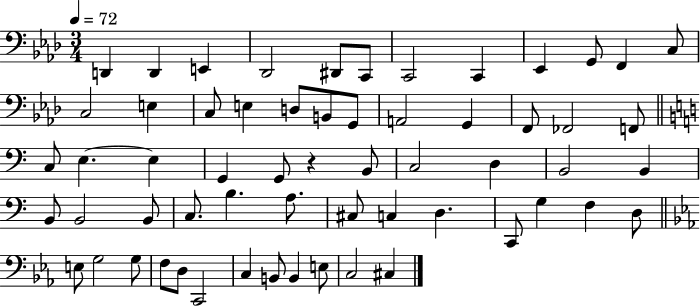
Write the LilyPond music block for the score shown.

{
  \clef bass
  \numericTimeSignature
  \time 3/4
  \key aes \major
  \tempo 4 = 72
  d,4 d,4 e,4 | des,2 dis,8 c,8 | c,2 c,4 | ees,4 g,8 f,4 c8 | \break c2 e4 | c8 e4 d8 b,8 g,8 | a,2 g,4 | f,8 fes,2 f,8 | \break \bar "||" \break \key a \minor c8 e4.~ e4 | g,4 g,8 r4 b,8 | c2 d4 | b,2 b,4 | \break b,8 b,2 b,8 | c8. b4. a8. | cis8 c4 d4. | c,8 g4 f4 d8 | \break \bar "||" \break \key c \minor e8 g2 g8 | f8 d8 c,2 | c4 b,8 b,4 e8 | c2 cis4 | \break \bar "|."
}